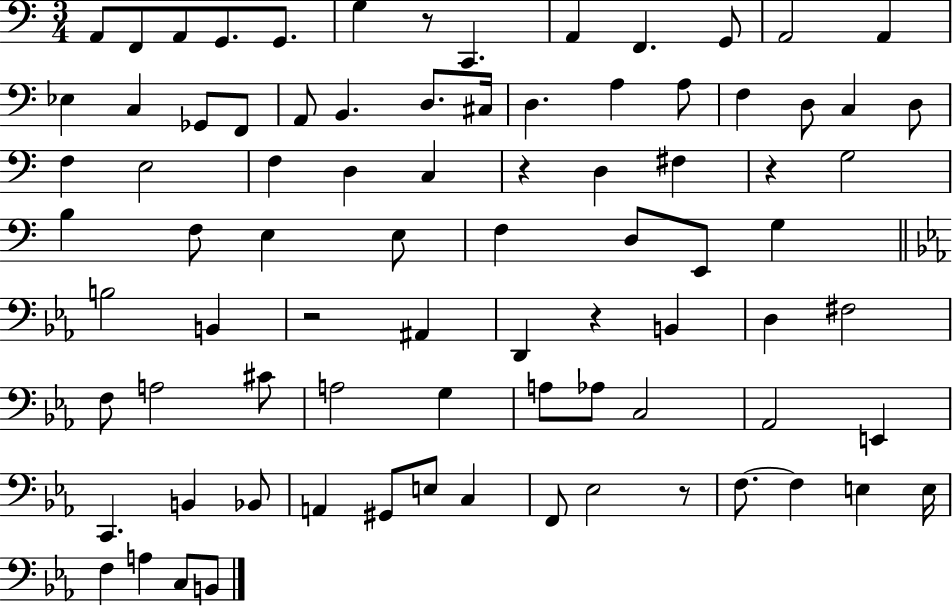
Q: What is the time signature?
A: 3/4